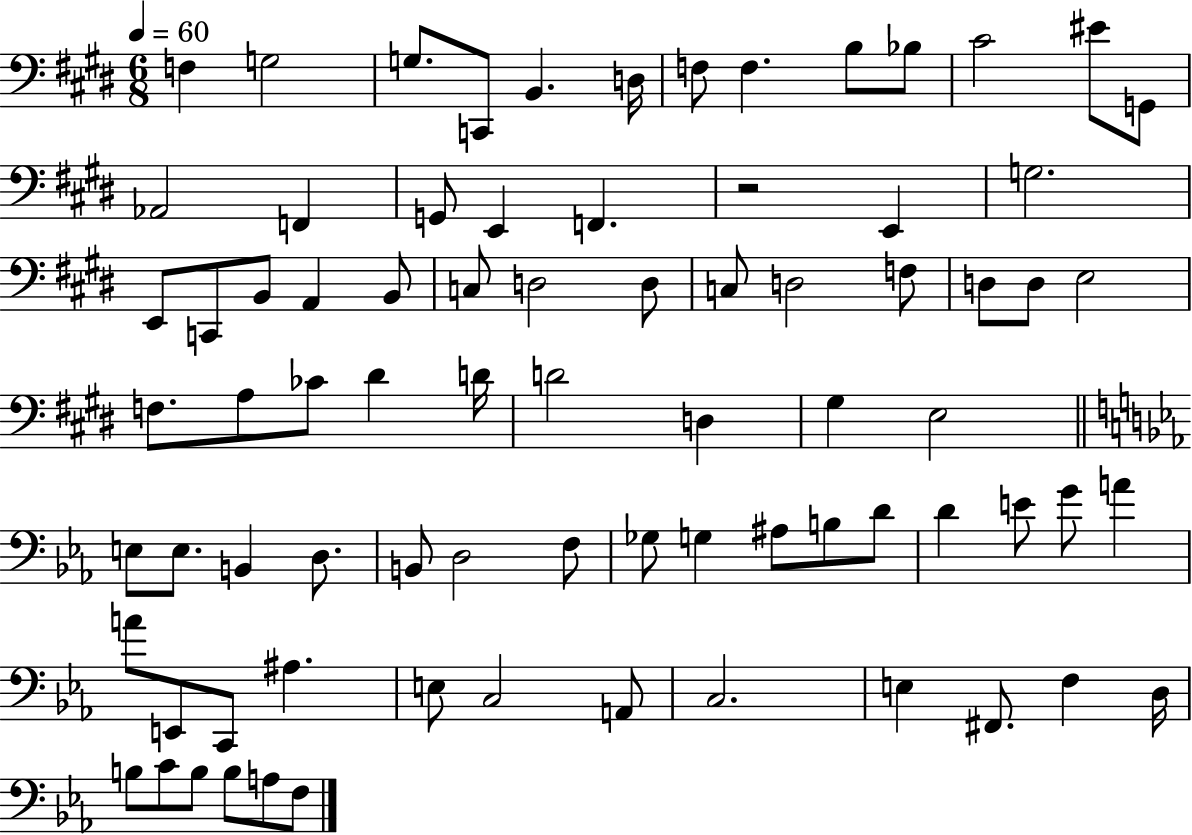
{
  \clef bass
  \numericTimeSignature
  \time 6/8
  \key e \major
  \tempo 4 = 60
  f4 g2 | g8. c,8 b,4. d16 | f8 f4. b8 bes8 | cis'2 eis'8 g,8 | \break aes,2 f,4 | g,8 e,4 f,4. | r2 e,4 | g2. | \break e,8 c,8 b,8 a,4 b,8 | c8 d2 d8 | c8 d2 f8 | d8 d8 e2 | \break f8. a8 ces'8 dis'4 d'16 | d'2 d4 | gis4 e2 | \bar "||" \break \key ees \major e8 e8. b,4 d8. | b,8 d2 f8 | ges8 g4 ais8 b8 d'8 | d'4 e'8 g'8 a'4 | \break a'8 e,8 c,8 ais4. | e8 c2 a,8 | c2. | e4 fis,8. f4 d16 | \break b8 c'8 b8 b8 a8 f8 | \bar "|."
}